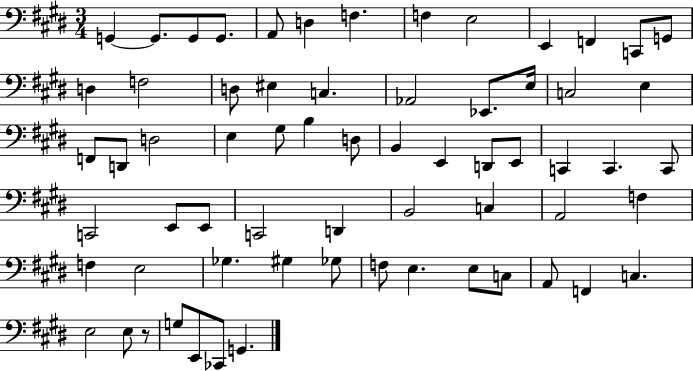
X:1
T:
M:3/4
L:1/8
K:E clef=bass
=G,,2- =G,,3/2 =G,, =G,,3/2 | A,, =D,2 =F,3 | =F,2 E,4 | E,,2 =F,,2 =C,, =G,, |
=D,2 =F,4 | =D, ^E,2 =C,3 | _A,,4 _E,,3/2 =E,/2 | =C,4 E,2 |
=F,, =D,, =D,4 | E,2 G, B,2 =D, | B,,2 E,,2 =D,, E,, | =C,,2 =C,,3 =C,, |
=C,,4 E,, E,, | =C,,4 =D,,2 | B,,4 =C,2 | A,,4 =F,2 |
=F,2 E,4 | _G,3 ^G,2 _G, | =F, E,3 E, =C, | A,, =F,,2 =C,3 |
E,4 E, z | =G, E,, _C,, =G,,3 |]